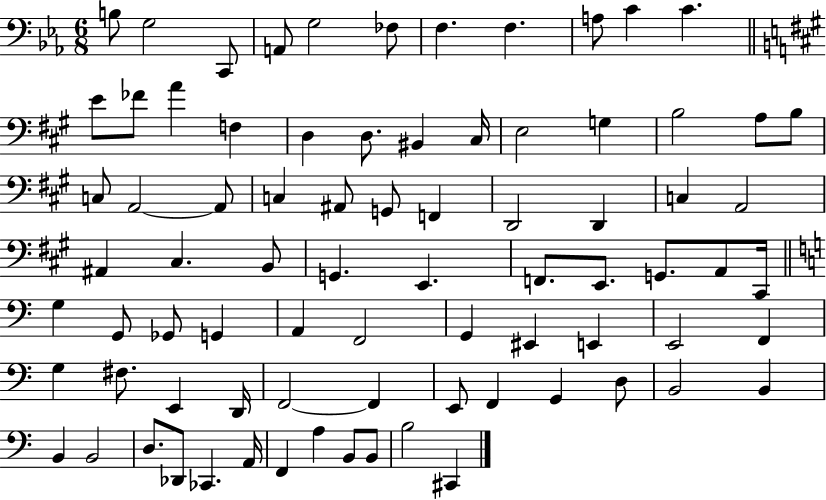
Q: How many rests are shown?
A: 0